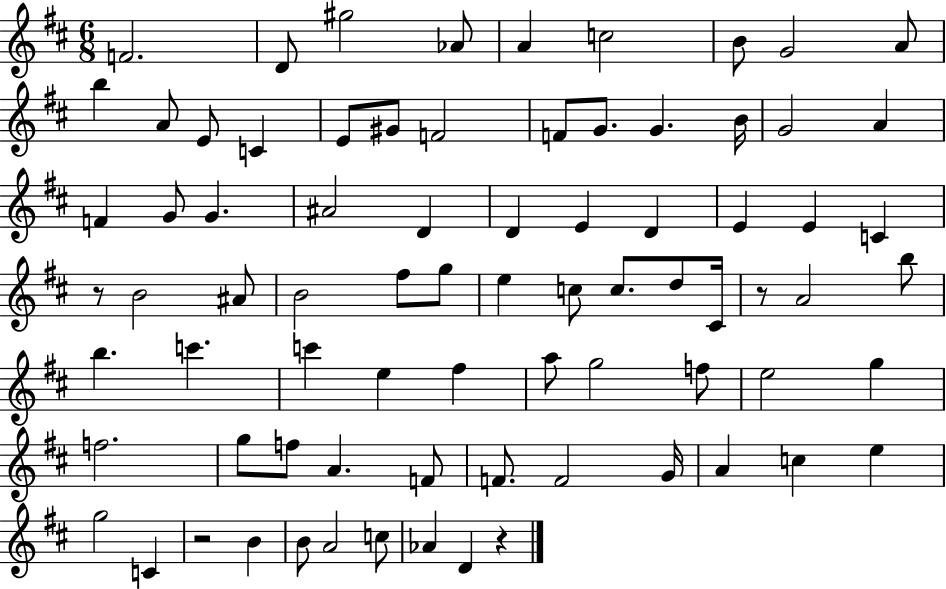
{
  \clef treble
  \numericTimeSignature
  \time 6/8
  \key d \major
  f'2. | d'8 gis''2 aes'8 | a'4 c''2 | b'8 g'2 a'8 | \break b''4 a'8 e'8 c'4 | e'8 gis'8 f'2 | f'8 g'8. g'4. b'16 | g'2 a'4 | \break f'4 g'8 g'4. | ais'2 d'4 | d'4 e'4 d'4 | e'4 e'4 c'4 | \break r8 b'2 ais'8 | b'2 fis''8 g''8 | e''4 c''8 c''8. d''8 cis'16 | r8 a'2 b''8 | \break b''4. c'''4. | c'''4 e''4 fis''4 | a''8 g''2 f''8 | e''2 g''4 | \break f''2. | g''8 f''8 a'4. f'8 | f'8. f'2 g'16 | a'4 c''4 e''4 | \break g''2 c'4 | r2 b'4 | b'8 a'2 c''8 | aes'4 d'4 r4 | \break \bar "|."
}